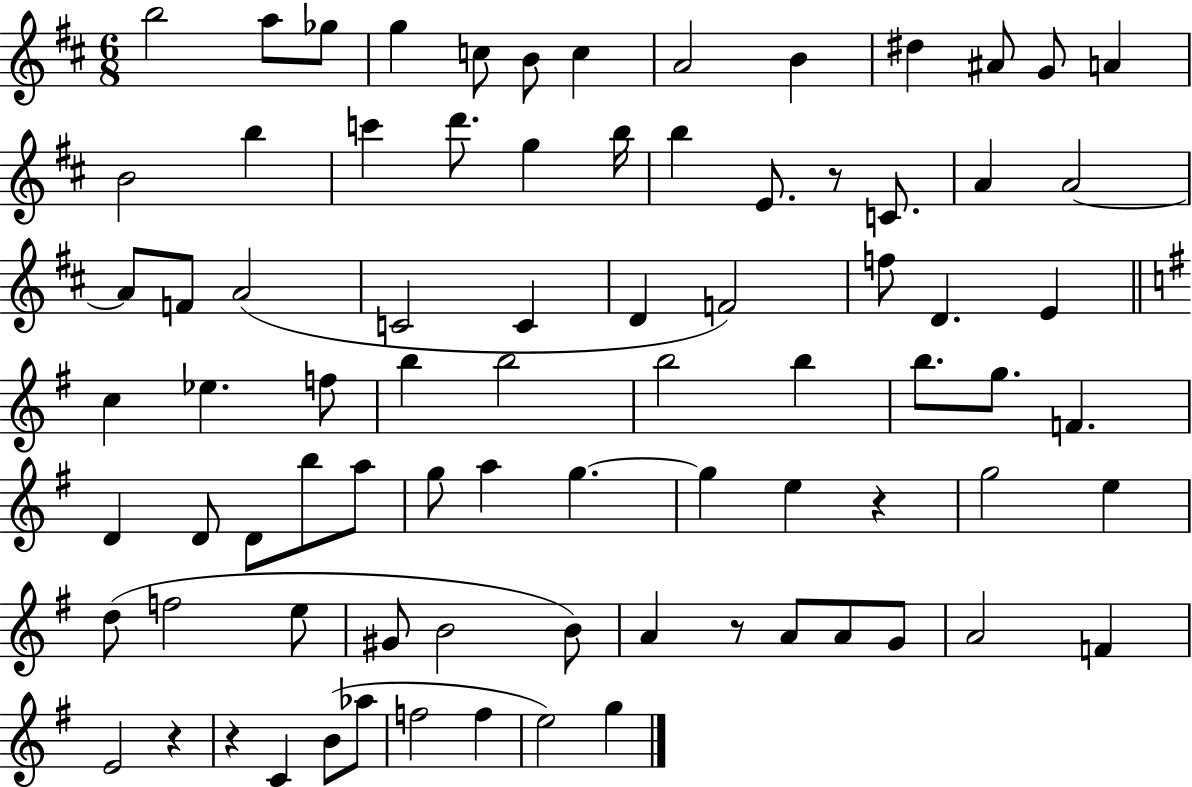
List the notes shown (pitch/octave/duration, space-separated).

B5/h A5/e Gb5/e G5/q C5/e B4/e C5/q A4/h B4/q D#5/q A#4/e G4/e A4/q B4/h B5/q C6/q D6/e. G5/q B5/s B5/q E4/e. R/e C4/e. A4/q A4/h A4/e F4/e A4/h C4/h C4/q D4/q F4/h F5/e D4/q. E4/q C5/q Eb5/q. F5/e B5/q B5/h B5/h B5/q B5/e. G5/e. F4/q. D4/q D4/e D4/e B5/e A5/e G5/e A5/q G5/q. G5/q E5/q R/q G5/h E5/q D5/e F5/h E5/e G#4/e B4/h B4/e A4/q R/e A4/e A4/e G4/e A4/h F4/q E4/h R/q R/q C4/q B4/e Ab5/e F5/h F5/q E5/h G5/q